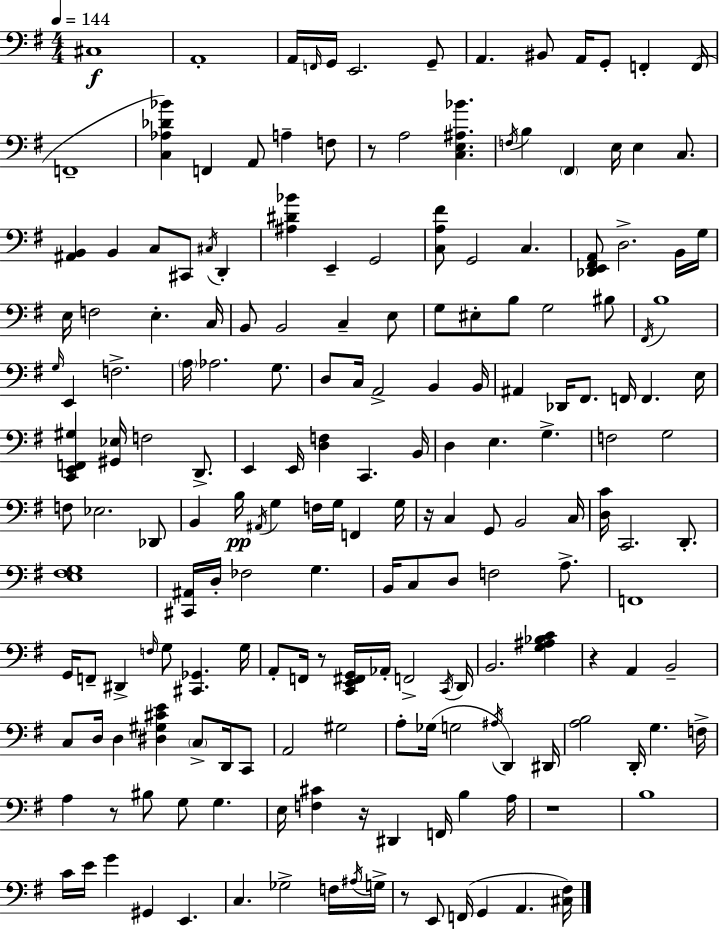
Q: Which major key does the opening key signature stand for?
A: G major